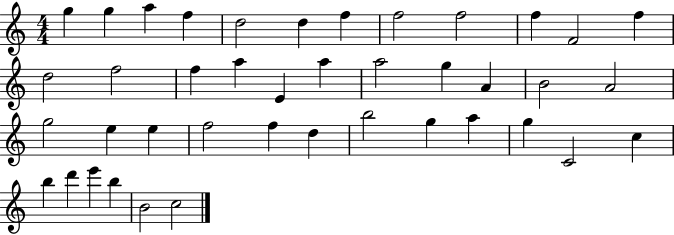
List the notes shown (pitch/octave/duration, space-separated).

G5/q G5/q A5/q F5/q D5/h D5/q F5/q F5/h F5/h F5/q F4/h F5/q D5/h F5/h F5/q A5/q E4/q A5/q A5/h G5/q A4/q B4/h A4/h G5/h E5/q E5/q F5/h F5/q D5/q B5/h G5/q A5/q G5/q C4/h C5/q B5/q D6/q E6/q B5/q B4/h C5/h